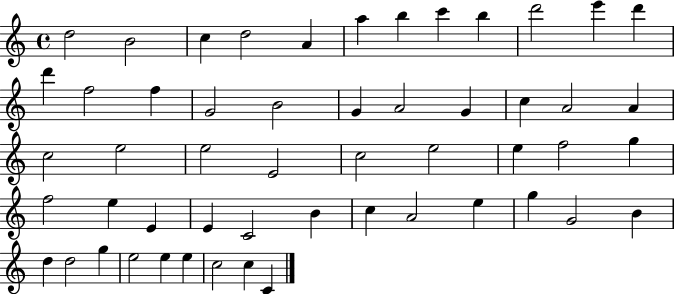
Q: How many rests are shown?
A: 0